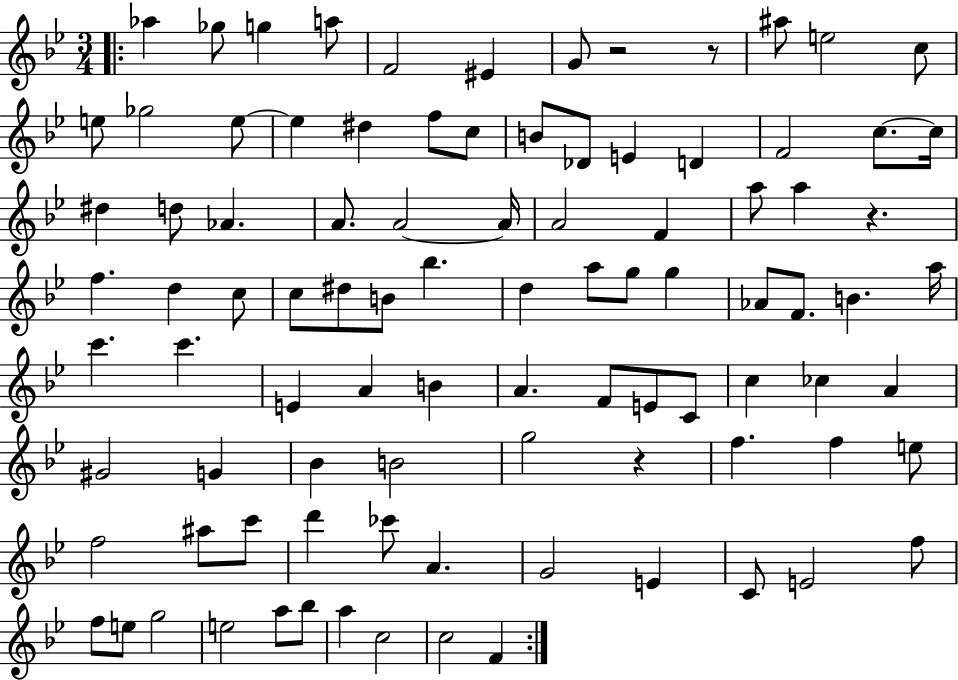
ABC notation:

X:1
T:
M:3/4
L:1/8
K:Bb
|: _a2 _g =g2 =a | F4 ^E2 | G z4 z | ^a =e4 c |
=e _g4 =e- | =e2 ^d2 f c | =B _D =E2 =D2 | F4 c3/2- c/2 |
^d2 =d _A3 | A3/2 A4- A/2 | A4 F2 | a a2 z3 |
f3 d2 c | c ^d =B _b3 | d2 a g g2 | _A F3/2 =B3 =a/2 |
c'3 c'3 | =E2 A2 =B2 | A3 F =E C | c2 _c2 A2 |
^G4 =G2 | B2 =B4 | g4 z2 | f3 f2 =e |
f4 ^a c' | d'2 _c' A3 | G4 =E2 | C =E4 f |
f =e g4 | =e4 a b | a2 c4 | c4 F2 :|